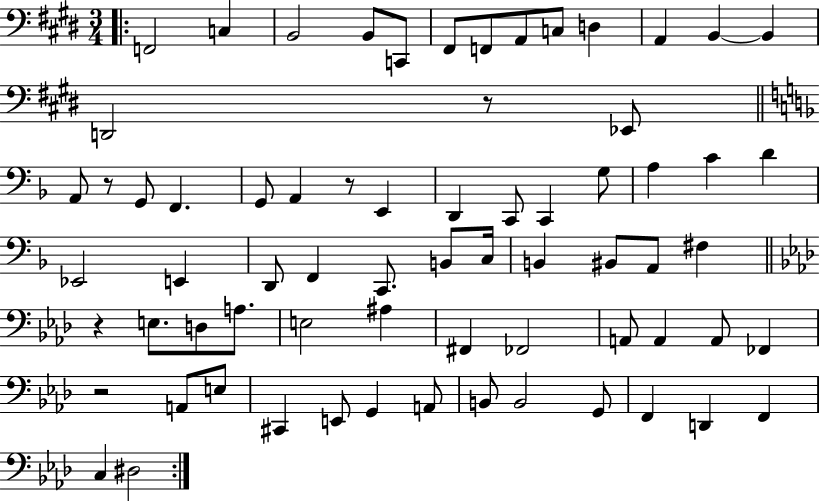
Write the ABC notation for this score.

X:1
T:
M:3/4
L:1/8
K:E clef=bass
|: =F,,4 =C,2 | B,,4 B,, =C,, | F,, =F,, A,, =C, =D,2 | A,,2 B,,2- B,,2 |
=D,,4 z _E,, ||
K:F clef=bass
A,, z G,, F,,3 | G,, A,,2 z E,,2 | D,,2 C,, C,,2 G, | A,2 C2 D2 |
_E,,4 =E,,2 | D,, F,,2 C,,3/2 =B,, C,/2 | =B,,2 ^B,, A,, ^F,2 ||
K:Ab clef=bass
z2 =E,3/2 =D, =A,3/2 | =E,4 ^A,2 | ^F,,2 _F,,4 | =A,, =A,,2 =A,, _F,,2 |
z4 =A,, =E, | ^C,,2 =E,, G,,2 =A,, | =B,, =B,,4 G,, | F,,2 =D,,2 F,,2 |
C,2 ^D,4 :|